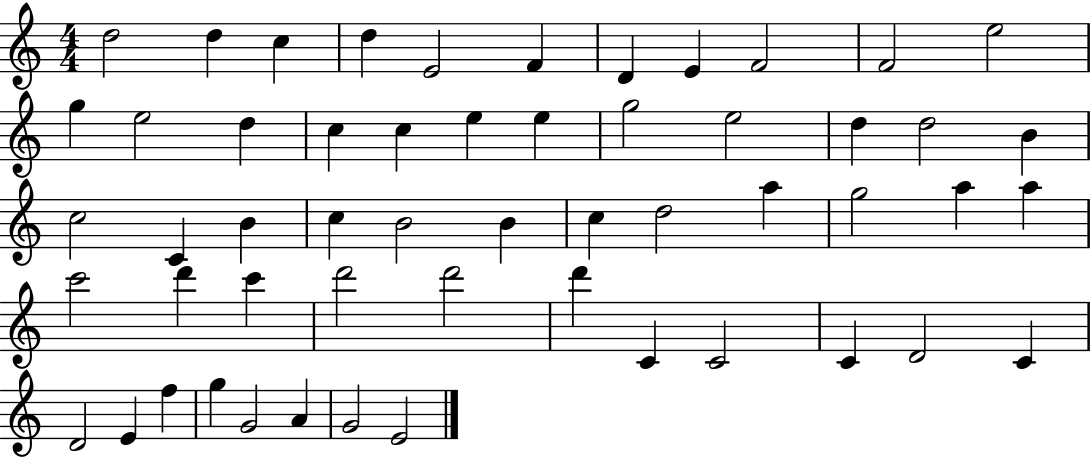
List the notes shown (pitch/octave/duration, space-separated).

D5/h D5/q C5/q D5/q E4/h F4/q D4/q E4/q F4/h F4/h E5/h G5/q E5/h D5/q C5/q C5/q E5/q E5/q G5/h E5/h D5/q D5/h B4/q C5/h C4/q B4/q C5/q B4/h B4/q C5/q D5/h A5/q G5/h A5/q A5/q C6/h D6/q C6/q D6/h D6/h D6/q C4/q C4/h C4/q D4/h C4/q D4/h E4/q F5/q G5/q G4/h A4/q G4/h E4/h